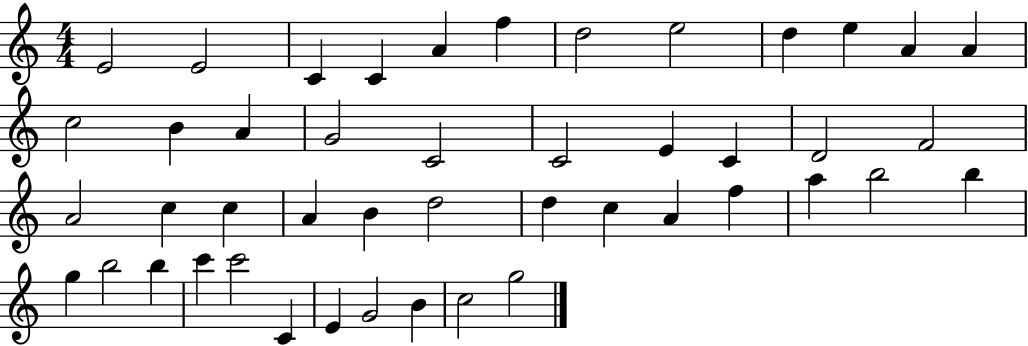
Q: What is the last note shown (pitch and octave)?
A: G5